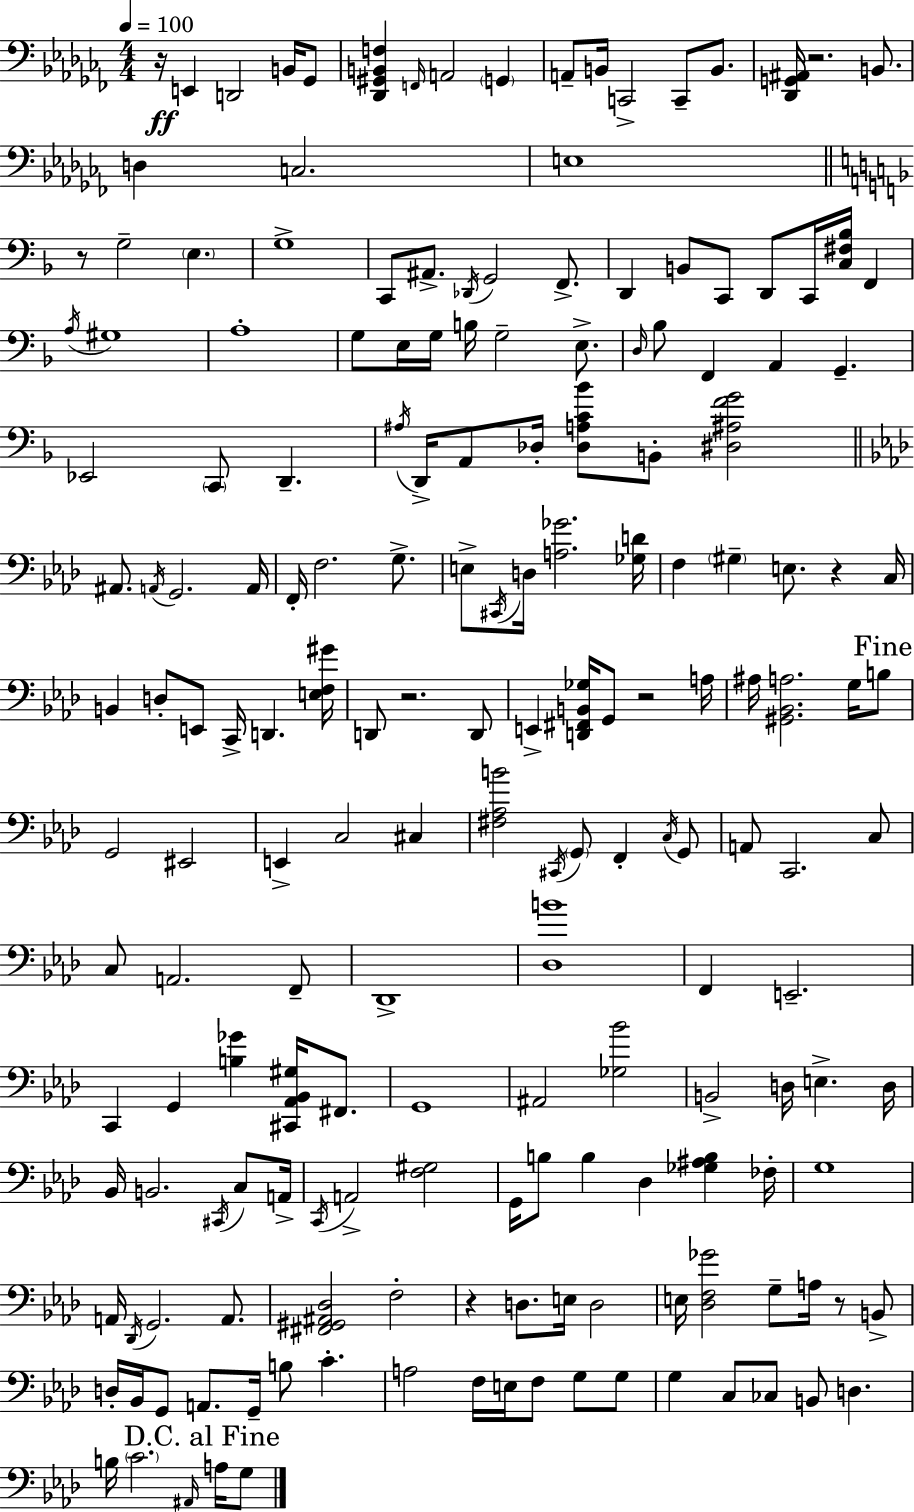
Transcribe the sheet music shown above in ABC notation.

X:1
T:
M:4/4
L:1/8
Q:1/4=100
K:Abm clef=bass
!ff!z/2 =E,,2 =D,,4 =B,,/2 G,, | [D,,^G,,=B,,=F,]2 {=F,,/2} =A,,4 =G,,2 | !tenuto!=A,, =B,,/2 !accent!=C,,4 !tenuto!=C,, =B,,3/2 | [D,,=G,,^A,,]/2 z6 =B,,3/2 |
=D,2 =C,6 | =E,8 ||
K:F clef=bass
z !tenuto!G,4 E,3 | !accent!G,8 | C,, !accent!^A,,3/2 {/_D,,/2} G,,4 !accent!F,,3/2 | D,,2 =B,, C,, D,, C,,/2 [C,^F,_B,]/2 =F,,2 |
{/A,/2} ^G,8 | .A,8 | G, E,/2 G,/2 =B,/2 !tenuto!G,4 !accent!E,3/2 | {D,/2} B, F,,2 A,,2 !tenuto!G,,3 |
_E,,4 C,, !tenuto!D,,3 | {/^A,/2} !accent!D,,/2 =A,, ._D,/2 [_D,=A,CB] .=B,, [^D,^A,FG]4 ||
K:Ab clef=bass
^A,,3/2 {/=A,,/2} G,,6 =A,,/2 | .F,,/2 F,6 !accent!G,3/2 | !accent!=E, {/^C,,/2} =D,/2 [=A,_G]6 [_G,=D]/2 | F,2 !tenuto!^G,2 =E,3/2 z2 C,/2 |
=B,,2 .=D, =E,, !accent!C,,/2 =D,,3 [=E,F,^G]/2 | =D,, z6 =D,, | !accent!=E,,2 [=D,,^F,,=B,,_G,]/2 =G,, z4 =A,/2 | ^A,/2 [^G,,B,,=A,]6 =G,/2 =B, "^Fine"|
G,,4 ^E,,4 | !accent!=E,,2 C,4 ^C,2 | [^F,A,=B]4 {/^C,,/2} G,, .=F,,2 {/=C,/2} G,, | =A,, C,,6 C, |
C, =A,,6 !tenuto!F,, | !accent!D,,8 | [D,=B]8 | F,,2 !tenuto!=E,,6 |
C,,2 G,,2 [=B,_G]2 [^C,,A,,_B,,^G,]/2 ^F,,3/2 | G,,8 | ^A,,4 [_G,B]4 | !accent!=B,,4 =D,/2 !accent!=E,3 =D,/2 |
B,,/2 =B,,6 {/^C,,/2} =C, !accent!=A,,/2 | {/C,,/2} !accent!=A,,4 [F,^G,]4 | G,,/2 =B, =B,2 D,2 [_G,^A,=B,]2 ._F,/2 | G,8 |
=A,,/2 {/D,,/2} G,,6 =A,,3/2 | [^F,,^G,,^A,,D,]4 .=F,4 | z2 =D,3/2 =E,/2 =D,4 | =E,/2 [D,F,_G]4 !tenuto!=G, =A,/2 z !accent!=B,, |
.=D,/2 B,,/2 G,, =A,,3/2 !tenuto!G,,/2 =B, .C3 | =A,4 F,/2 =E,/2 F, G, G, | G,2 C, _C, =B,, =D,3 | =B,/2 C6 {^A,,/2} =A,/2 G, "^D.C. al Fine"|]